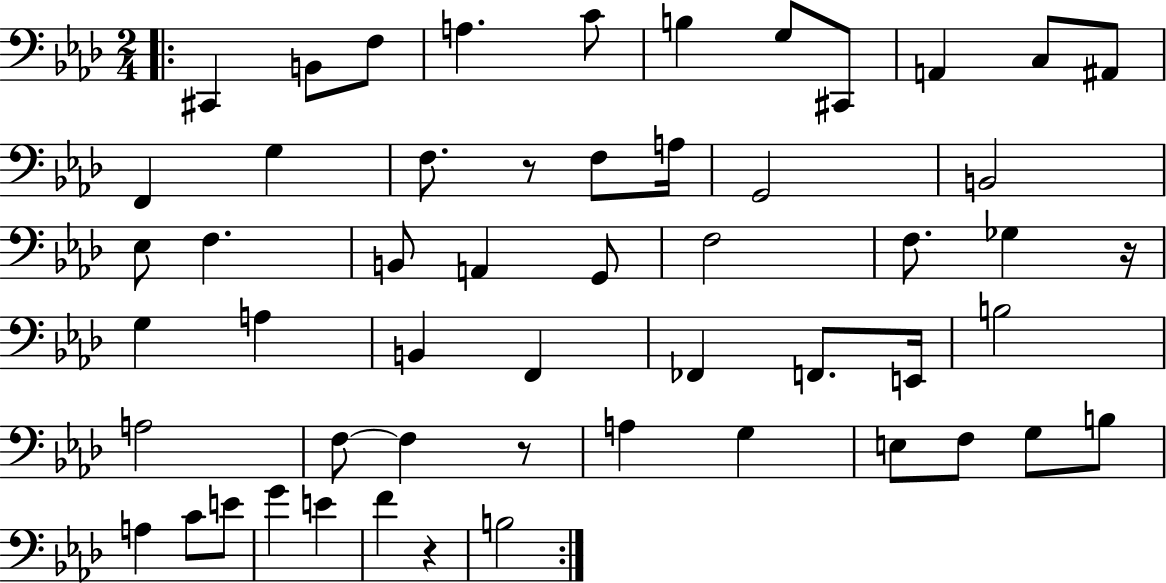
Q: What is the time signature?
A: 2/4